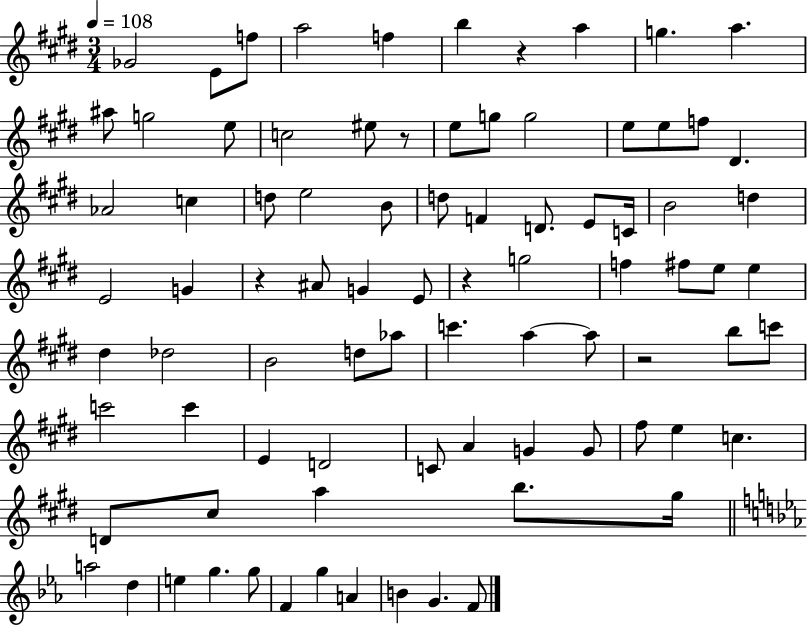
Gb4/h E4/e F5/e A5/h F5/q B5/q R/q A5/q G5/q. A5/q. A#5/e G5/h E5/e C5/h E#5/e R/e E5/e G5/e G5/h E5/e E5/e F5/e D#4/q. Ab4/h C5/q D5/e E5/h B4/e D5/e F4/q D4/e. E4/e C4/s B4/h D5/q E4/h G4/q R/q A#4/e G4/q E4/e R/q G5/h F5/q F#5/e E5/e E5/q D#5/q Db5/h B4/h D5/e Ab5/e C6/q. A5/q A5/e R/h B5/e C6/e C6/h C6/q E4/q D4/h C4/e A4/q G4/q G4/e F#5/e E5/q C5/q. D4/e C#5/e A5/q B5/e. G#5/s A5/h D5/q E5/q G5/q. G5/e F4/q G5/q A4/q B4/q G4/q. F4/e